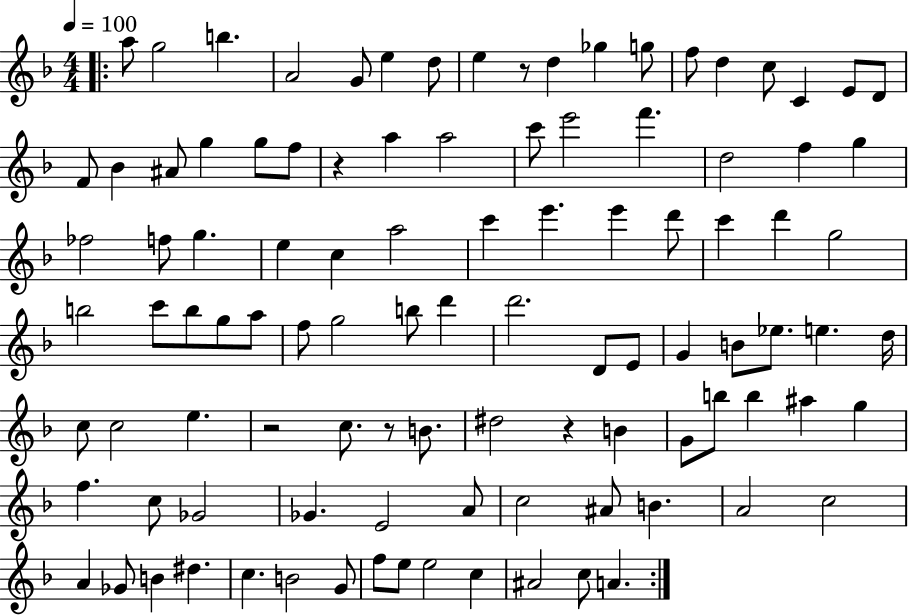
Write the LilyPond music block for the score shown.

{
  \clef treble
  \numericTimeSignature
  \time 4/4
  \key f \major
  \tempo 4 = 100
  \repeat volta 2 { \bar ".|:" a''8 g''2 b''4. | a'2 g'8 e''4 d''8 | e''4 r8 d''4 ges''4 g''8 | f''8 d''4 c''8 c'4 e'8 d'8 | \break f'8 bes'4 ais'8 g''4 g''8 f''8 | r4 a''4 a''2 | c'''8 e'''2 f'''4. | d''2 f''4 g''4 | \break fes''2 f''8 g''4. | e''4 c''4 a''2 | c'''4 e'''4. e'''4 d'''8 | c'''4 d'''4 g''2 | \break b''2 c'''8 b''8 g''8 a''8 | f''8 g''2 b''8 d'''4 | d'''2. d'8 e'8 | g'4 b'8 ees''8. e''4. d''16 | \break c''8 c''2 e''4. | r2 c''8. r8 b'8. | dis''2 r4 b'4 | g'8 b''8 b''4 ais''4 g''4 | \break f''4. c''8 ges'2 | ges'4. e'2 a'8 | c''2 ais'8 b'4. | a'2 c''2 | \break a'4 ges'8 b'4 dis''4. | c''4. b'2 g'8 | f''8 e''8 e''2 c''4 | ais'2 c''8 a'4. | \break }
}